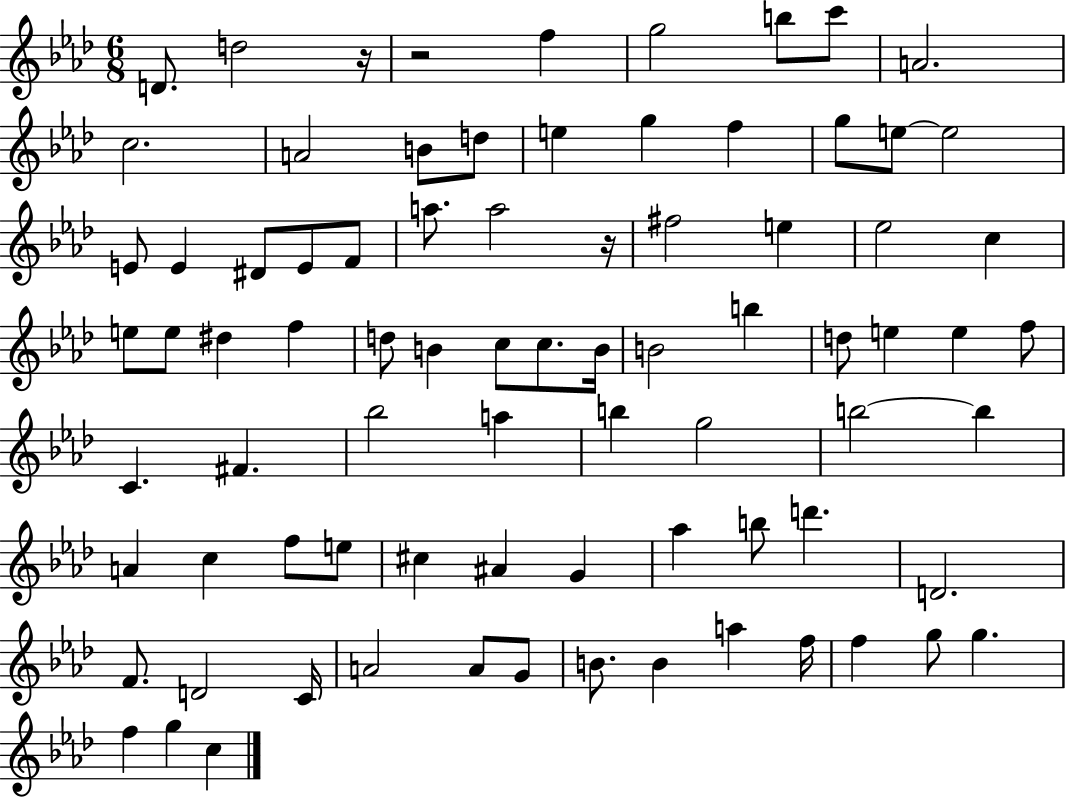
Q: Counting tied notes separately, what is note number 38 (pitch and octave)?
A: B4